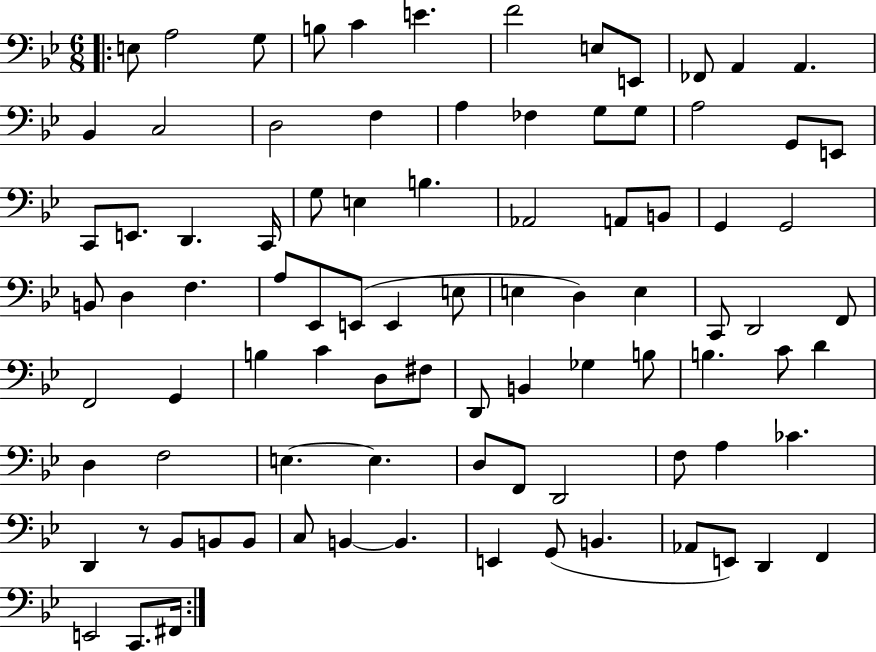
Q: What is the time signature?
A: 6/8